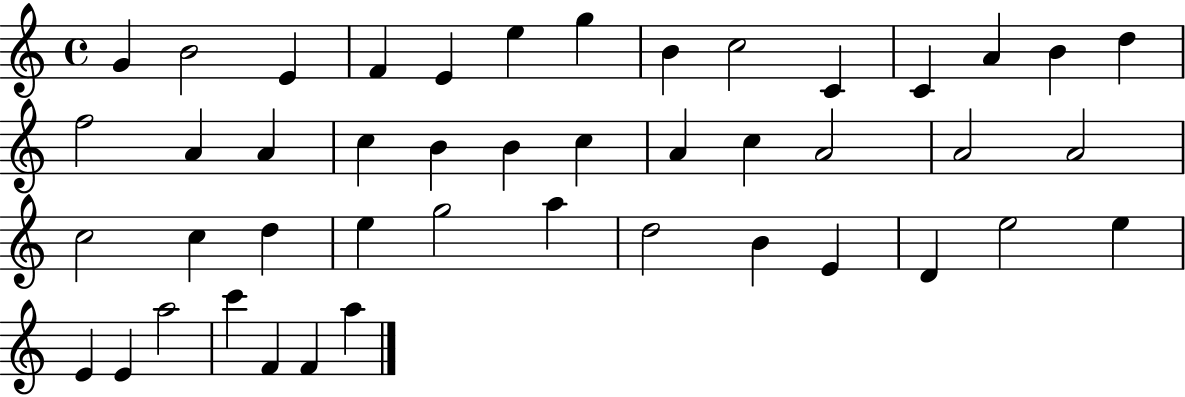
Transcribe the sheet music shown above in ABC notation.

X:1
T:
M:C
L:1/8
K:C
G2 B4 E2 | F2 E2 e2 g2 | B2 c4 C2 | C2 A2 B2 d2 |
f4 A2 A2 | c2 B2 B2 c2 | A2 c2 A4 | A4 A4 |
c4 c2 d2 | e2 g4 a2 | d4 B2 E2 | D2 e4 e2 |
E2 E2 a4 | c'2 F2 F2 a2 |]